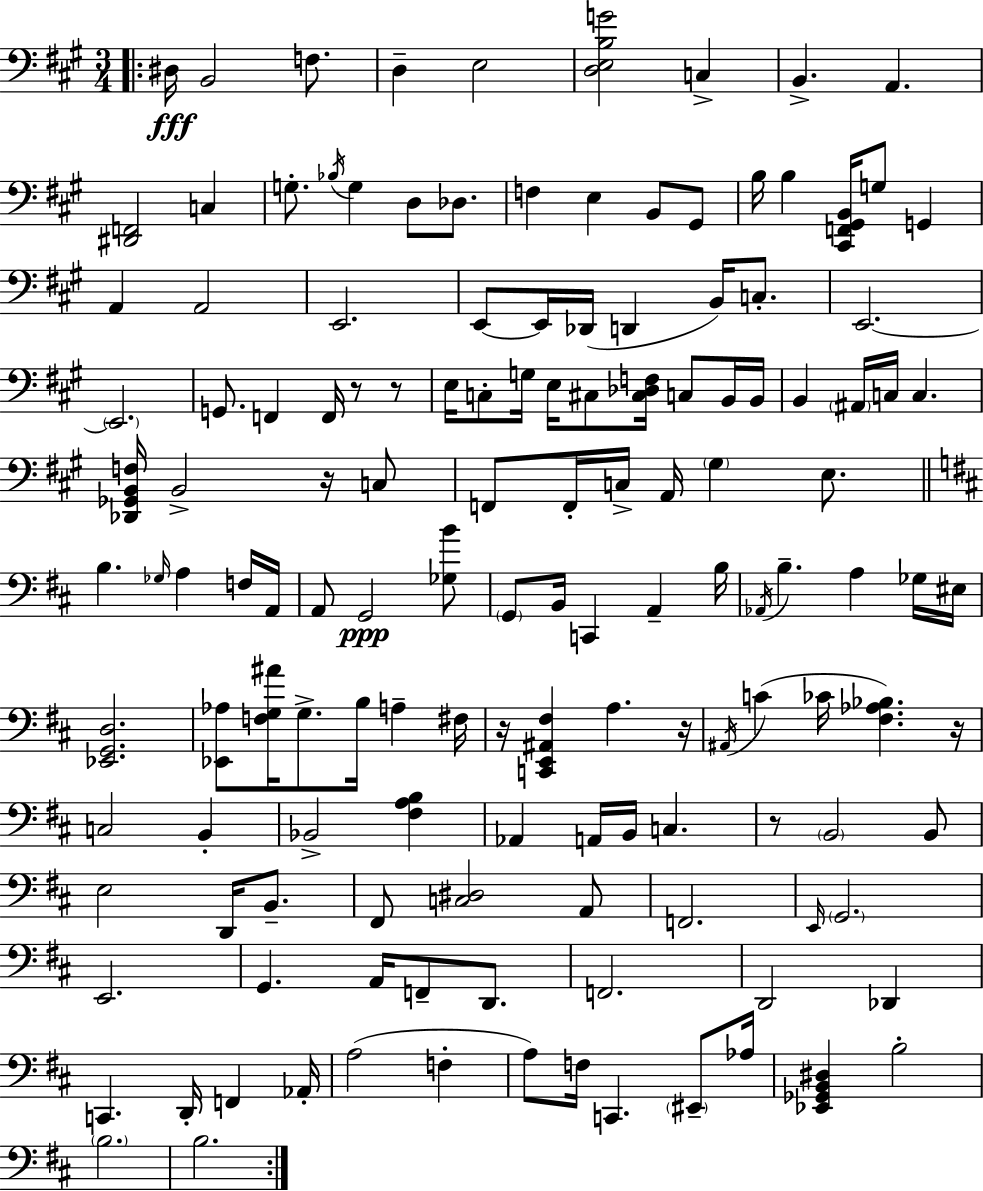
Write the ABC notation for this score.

X:1
T:
M:3/4
L:1/8
K:A clef=bass
|: !fff!^D,/2 B,,4 =F,3/2 | !tenuto!D,2 E,4 | [D,E,B,=G]4 !accent!=C,2 | !accent!B,,3 A,,3 |
[^D,,=F,,]4 =C,2 | .=G,3/2 {/_B,/2} =G,2 D, _D,3/2 | =F,2 E,2 B,, G,, | B,/2 B,2 [C,,=F,,G,,B,,]/2 =G, =G,,2 |
A,,2 A,,4 | E,,6 | E,,- E,,/2 (_D,,/2 =D,,2 B,,/2) .=C,3/2 | E,,6- |
E,,6 | =G,,3/2 =F,,2 =F,,/2 z z | E,/2 .=C, =G,/2 E,/2 ^C, [^C,_D,=F,]/2 =C, B,,/2 B,,/2 | B,,2 ^A,,/2 =C,/2 =C,3 |
[_D,,_G,,B,,=F,]/2 !accent!B,,4 z/2 =C, | =F,, .=F,,/2 !accent!=C,/2 A,,/2 G,2 E,3/2 ||
K:D clef=bass
B,3 {_G,/2} A,2 =F,/2 A,,/2 | A,, !ppp!G,,4 [_G,B] | G,, B,,/2 =C,,2 !tenuto!A,,2 B,/2 | {/_A,,/2} !tenuto!B,3 =A,2 _G,/2 ^E,/2 |
[_E,,G,,D,]6 | [_E,,_A,] [=F,G,^A]/2 !accent!G,3/2 B,/2 !tenuto!=A,2 ^F,/2 | z/2 [=C,,E,,^A,,F,]2 =A,3 z/2 | {/^A,,/2} (=C2 _C/2 [F,_A,_B,]3) z/2 |
=C,4 .B,,2 | !accent!_B,,4 [F,A,=B,]2 | _A,,2 =A,,/2 B,,/2 =C,3 | z B,,4 B,, |
E,4 D,,/2 !tenuto!B,,3/2 | F,, [=C,^D,]4 A,, | =F,,6 | {E,,/2} G,,6 |
E,,6 | G,,3 A,,/2 !tenuto!=F,, D,,3/2 | =F,,6 | D,,4 _D,,2 |
=C,,3 .D,,/2 =F,,2 ._A,,/2 | (A,4 .=F,2 | A,) =F,/2 =C,,3 !tenuto!^E,, _A,/2 | [_E,,_G,,B,,^D,]2 .B,4 |
B,6 | B,6 :|